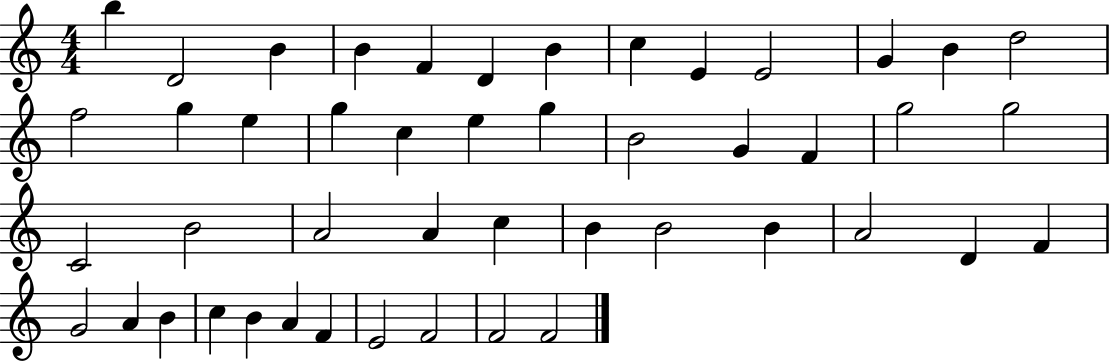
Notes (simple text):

B5/q D4/h B4/q B4/q F4/q D4/q B4/q C5/q E4/q E4/h G4/q B4/q D5/h F5/h G5/q E5/q G5/q C5/q E5/q G5/q B4/h G4/q F4/q G5/h G5/h C4/h B4/h A4/h A4/q C5/q B4/q B4/h B4/q A4/h D4/q F4/q G4/h A4/q B4/q C5/q B4/q A4/q F4/q E4/h F4/h F4/h F4/h